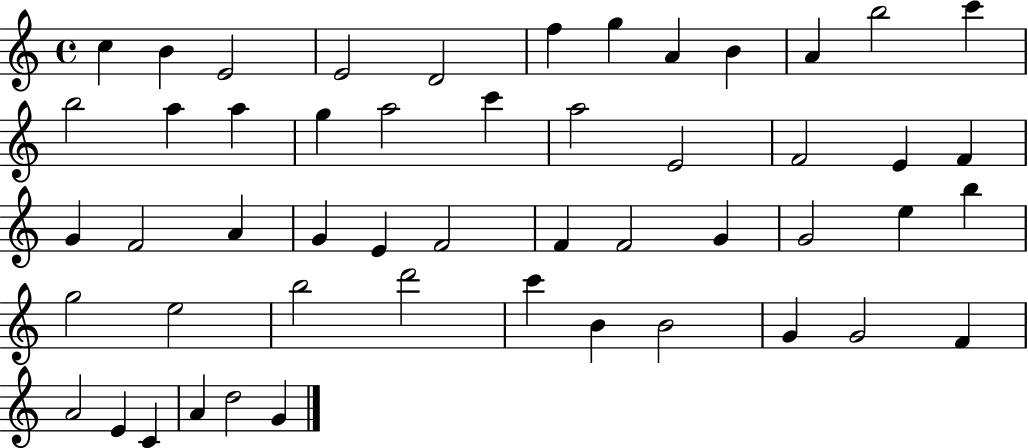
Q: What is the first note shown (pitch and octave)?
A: C5